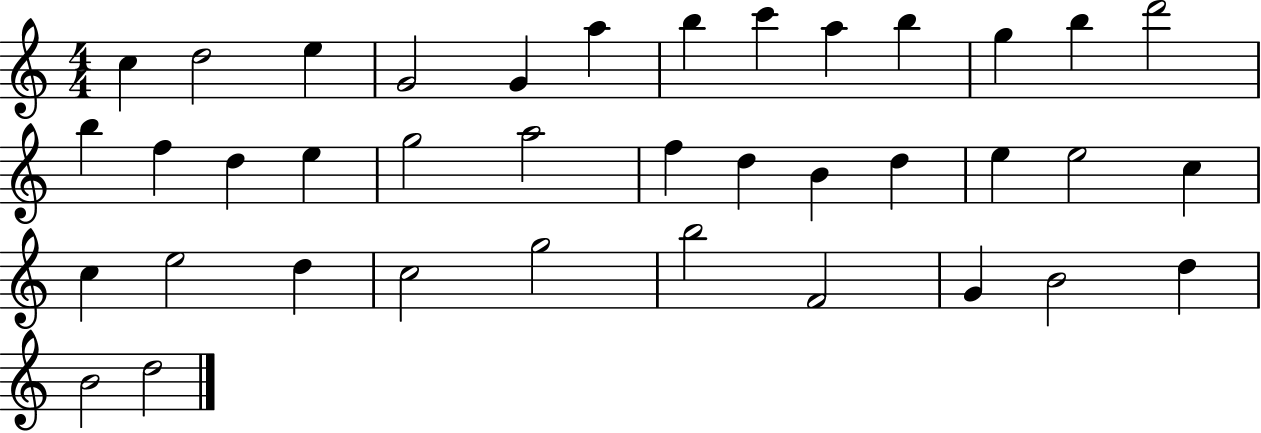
{
  \clef treble
  \numericTimeSignature
  \time 4/4
  \key c \major
  c''4 d''2 e''4 | g'2 g'4 a''4 | b''4 c'''4 a''4 b''4 | g''4 b''4 d'''2 | \break b''4 f''4 d''4 e''4 | g''2 a''2 | f''4 d''4 b'4 d''4 | e''4 e''2 c''4 | \break c''4 e''2 d''4 | c''2 g''2 | b''2 f'2 | g'4 b'2 d''4 | \break b'2 d''2 | \bar "|."
}